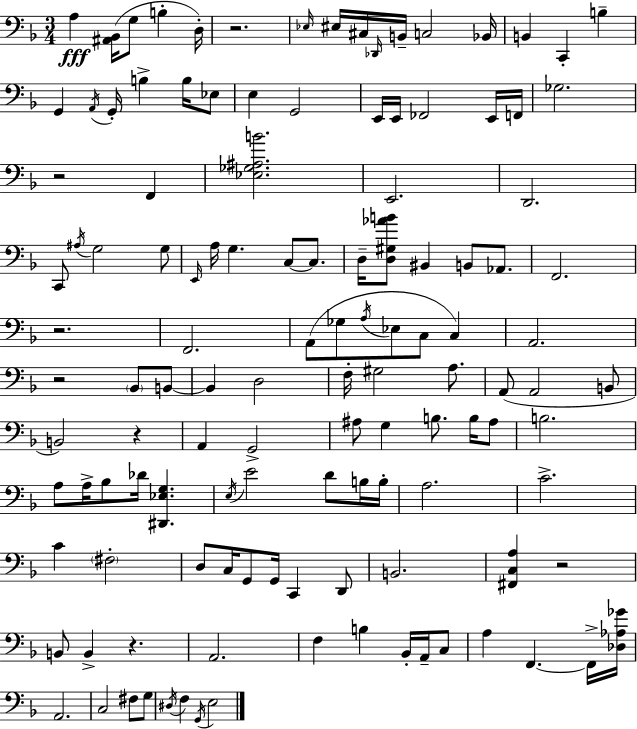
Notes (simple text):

A3/q [A#2,Bb2]/s G3/e B3/q D3/s R/h. {Eb3/s} E#3/s C#3/s {Db2/s} B2/s C3/h Bb2/s B2/q C2/q B3/q G2/q {A2/s} G2/s B3/q B3/s Eb3/e E3/q G2/h E2/s E2/s Fb2/h E2/s F2/s Gb3/h. R/h F2/q [Eb3,Gb3,A#3,B4]/h. E2/h. D2/h. C2/e {A#3/s} G3/h G3/e {E2/s} A3/s G3/q. C3/e C3/e. D3/s [D3,G#3,Ab4,B4]/e B#2/q B2/e Ab2/e. F2/h. R/h. F2/h. A2/e Gb3/e {A3/s} Eb3/e C3/e C3/q A2/h. R/h Bb2/e B2/e B2/q D3/h F3/s G#3/h A3/e. A2/e A2/h B2/e B2/h R/q A2/q G2/h A#3/e G3/q B3/e. B3/s A#3/e B3/h. A3/e A3/s Bb3/e Db4/s [D#2,Eb3,G3]/q. {E3/s} E4/h D4/e B3/s B3/s A3/h. C4/h. C4/q F#3/h D3/e C3/s G2/e G2/s C2/q D2/e B2/h. [F#2,C3,A3]/q R/h B2/e B2/q R/q. A2/h. F3/q B3/q Bb2/s A2/s C3/e A3/q F2/q. F2/s [Db3,Ab3,Gb4]/s A2/h. C3/h F#3/e G3/e {D#3/s} F3/q {G2/s} E3/h